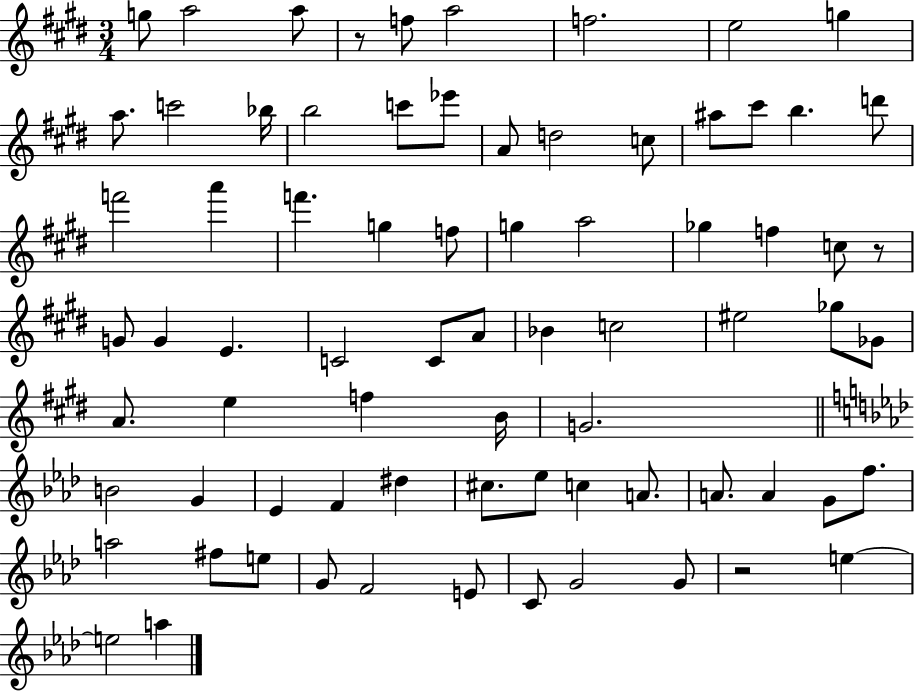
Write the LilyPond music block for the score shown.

{
  \clef treble
  \numericTimeSignature
  \time 3/4
  \key e \major
  g''8 a''2 a''8 | r8 f''8 a''2 | f''2. | e''2 g''4 | \break a''8. c'''2 bes''16 | b''2 c'''8 ees'''8 | a'8 d''2 c''8 | ais''8 cis'''8 b''4. d'''8 | \break f'''2 a'''4 | f'''4. g''4 f''8 | g''4 a''2 | ges''4 f''4 c''8 r8 | \break g'8 g'4 e'4. | c'2 c'8 a'8 | bes'4 c''2 | eis''2 ges''8 ges'8 | \break a'8. e''4 f''4 b'16 | g'2. | \bar "||" \break \key aes \major b'2 g'4 | ees'4 f'4 dis''4 | cis''8. ees''8 c''4 a'8. | a'8. a'4 g'8 f''8. | \break a''2 fis''8 e''8 | g'8 f'2 e'8 | c'8 g'2 g'8 | r2 e''4~ | \break e''2 a''4 | \bar "|."
}